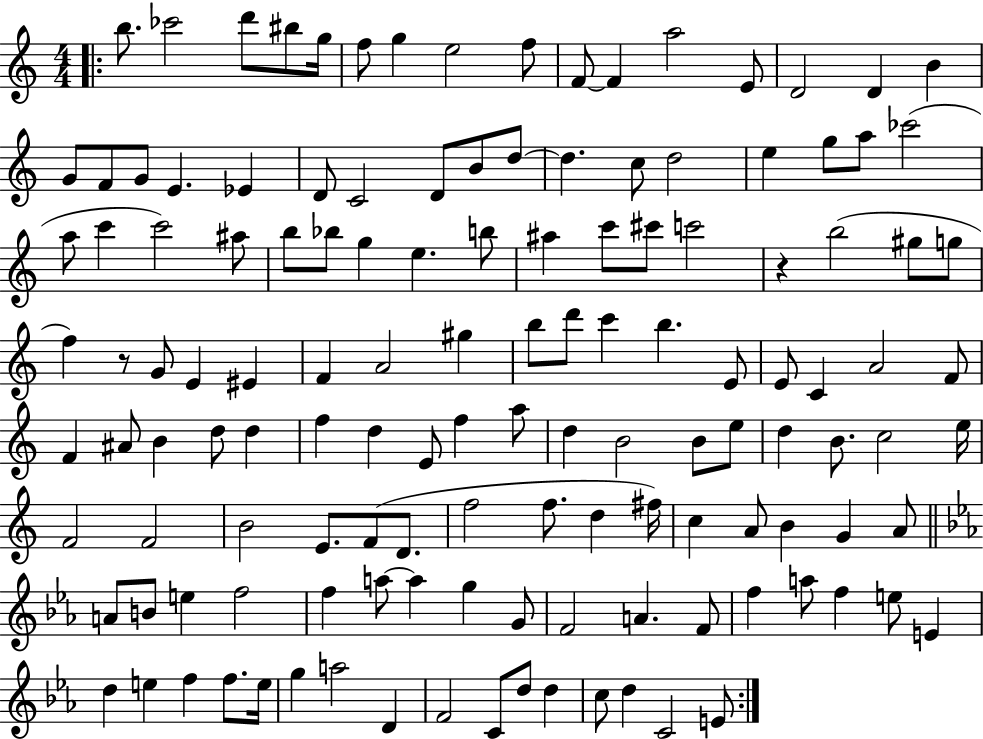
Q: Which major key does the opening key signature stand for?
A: C major